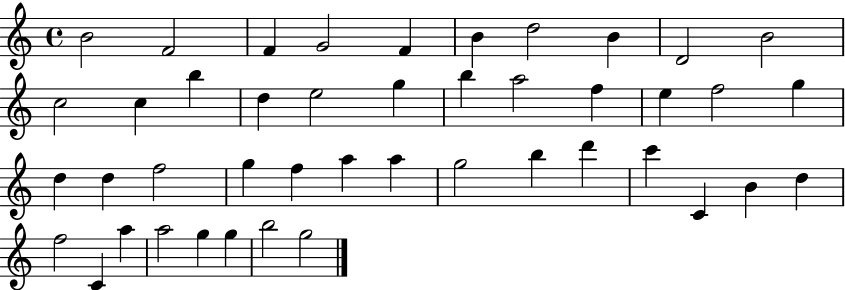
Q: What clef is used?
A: treble